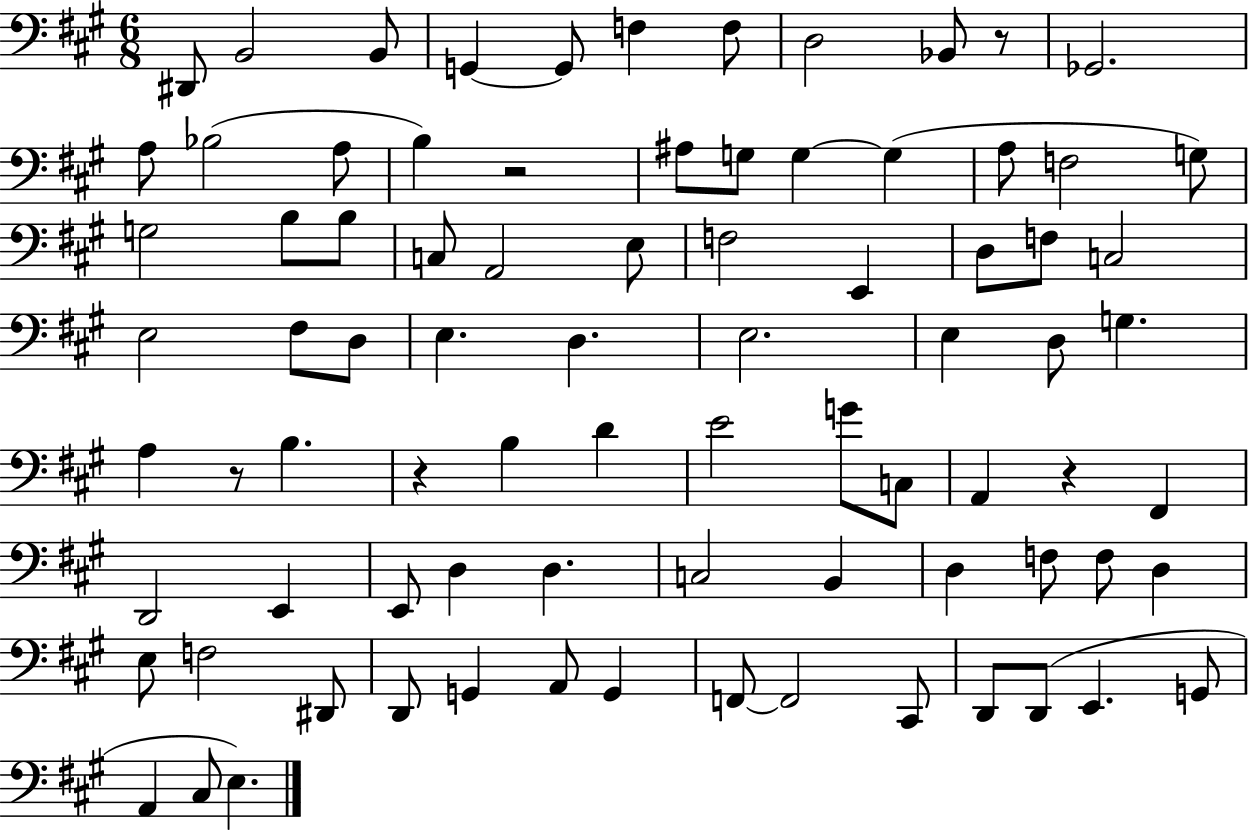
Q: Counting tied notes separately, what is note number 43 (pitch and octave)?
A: B3